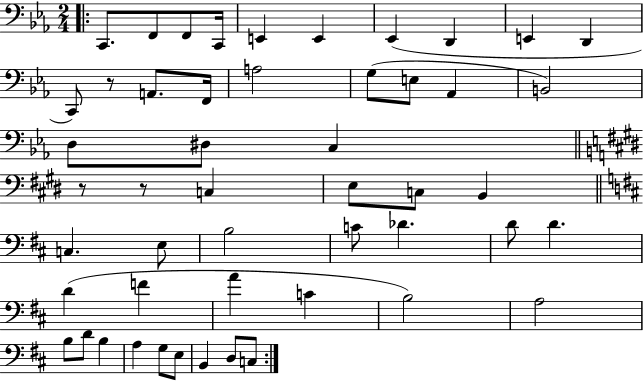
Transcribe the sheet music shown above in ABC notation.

X:1
T:
M:2/4
L:1/8
K:Eb clef=bass
|: C,,3/2 F,, F,, C,,/2 | =E,,2 =E,,2 | (E,,2 D,,2 | =E,,2 D,,2 |
C,,) z =A,,3/2 F,,/2 | =A,4 | (G, =E, A,,2 | =B,,4) |
D, ^D, C,2 ||
K:E clef=bass
z z =C,2 | E, =C, B,,2 ||
K:D clef=bass
=C,3 E, | B,4 | =C _D3 | D D3 |
(D2 =F2 | A2 =C2 | B,4) | A,4 |
B, D B,2 | A,2 G, E, | B,,2 D, =C, :|